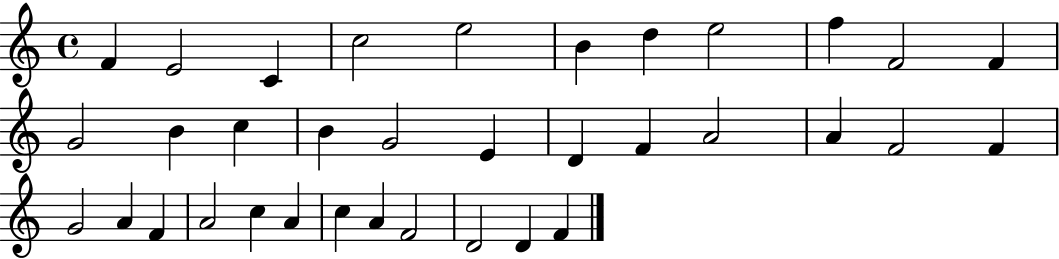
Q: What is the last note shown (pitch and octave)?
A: F4